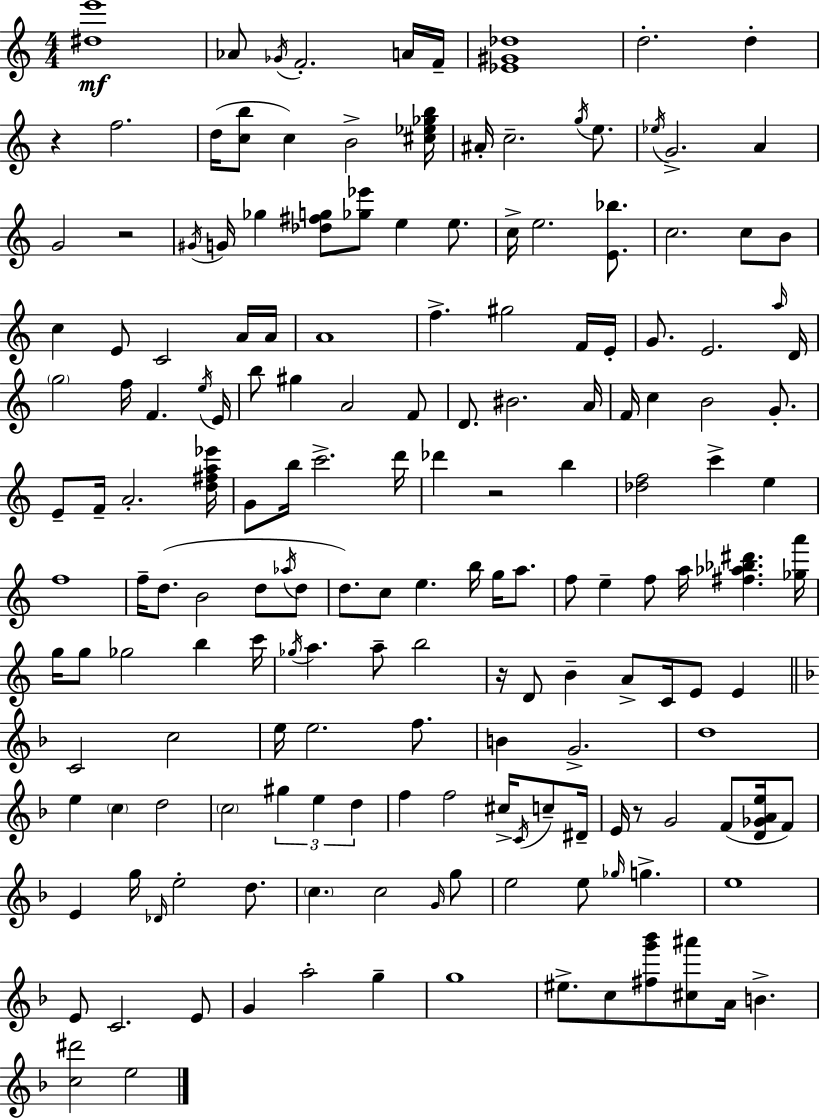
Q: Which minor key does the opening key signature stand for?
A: A minor